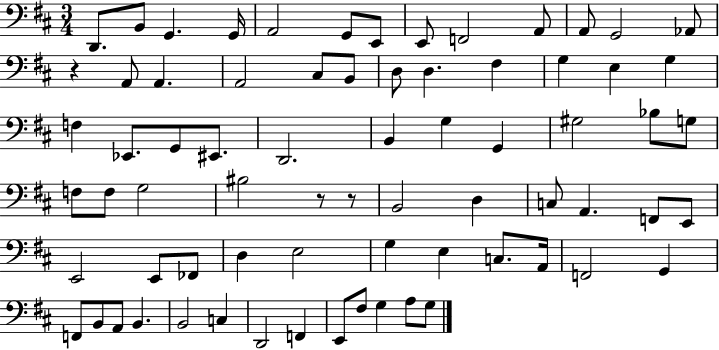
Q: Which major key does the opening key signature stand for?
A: D major